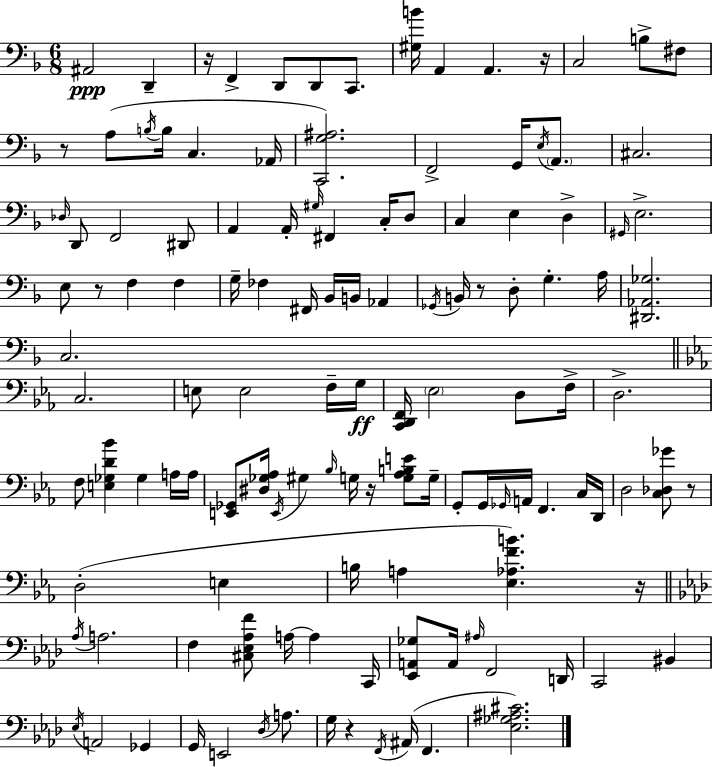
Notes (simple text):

A#2/h D2/q R/s F2/q D2/e D2/e C2/e. [G#3,B4]/s A2/q A2/q. R/s C3/h B3/e F#3/e R/e A3/e {B3/s} B3/s C3/q. Ab2/s [C2,G3,A#3]/h. F2/h G2/s {E3/s} A2/e. C#3/h. {Db3/s} D2/e F2/h D#2/e A2/q A2/s {G#3/s} F#2/q C3/s D3/e C3/q E3/q D3/q {G#2/s} E3/h. E3/e R/e F3/q F3/q G3/s Fb3/q F#2/s Bb2/s B2/s Ab2/q {Gb2/s} B2/s R/e D3/e G3/q. A3/s [D#2,Ab2,Gb3]/h. C3/h. C3/h. E3/e E3/h F3/s G3/s [C2,D2,F2]/s Eb3/h D3/e F3/s D3/h. F3/e [E3,Gb3,D4,Bb4]/q Gb3/q A3/s A3/s [E2,Gb2]/e [D#3,Gb3,Ab3]/s {E2/s} G#3/q {Bb3/s} G3/s R/s [G3,Ab3,B3,E4]/e G3/s G2/e G2/s {Gb2/s} A2/s F2/q. C3/s D2/s D3/h [C3,Db3,Gb4]/e R/e D3/h E3/q B3/s A3/q [Eb3,Ab3,F4,B4]/q. R/s {Ab3/s} A3/h. F3/q [C#3,Eb3,Ab3,F4]/e A3/s A3/q C2/s [Eb2,A2,Gb3]/e A2/s {A#3/s} F2/h D2/s C2/h B#2/q {Eb3/s} A2/h Gb2/q G2/s E2/h {Db3/s} A3/e. G3/s R/q {F2/s} A#2/s F2/q. [Eb3,Gb3,A#3,C#4]/h.